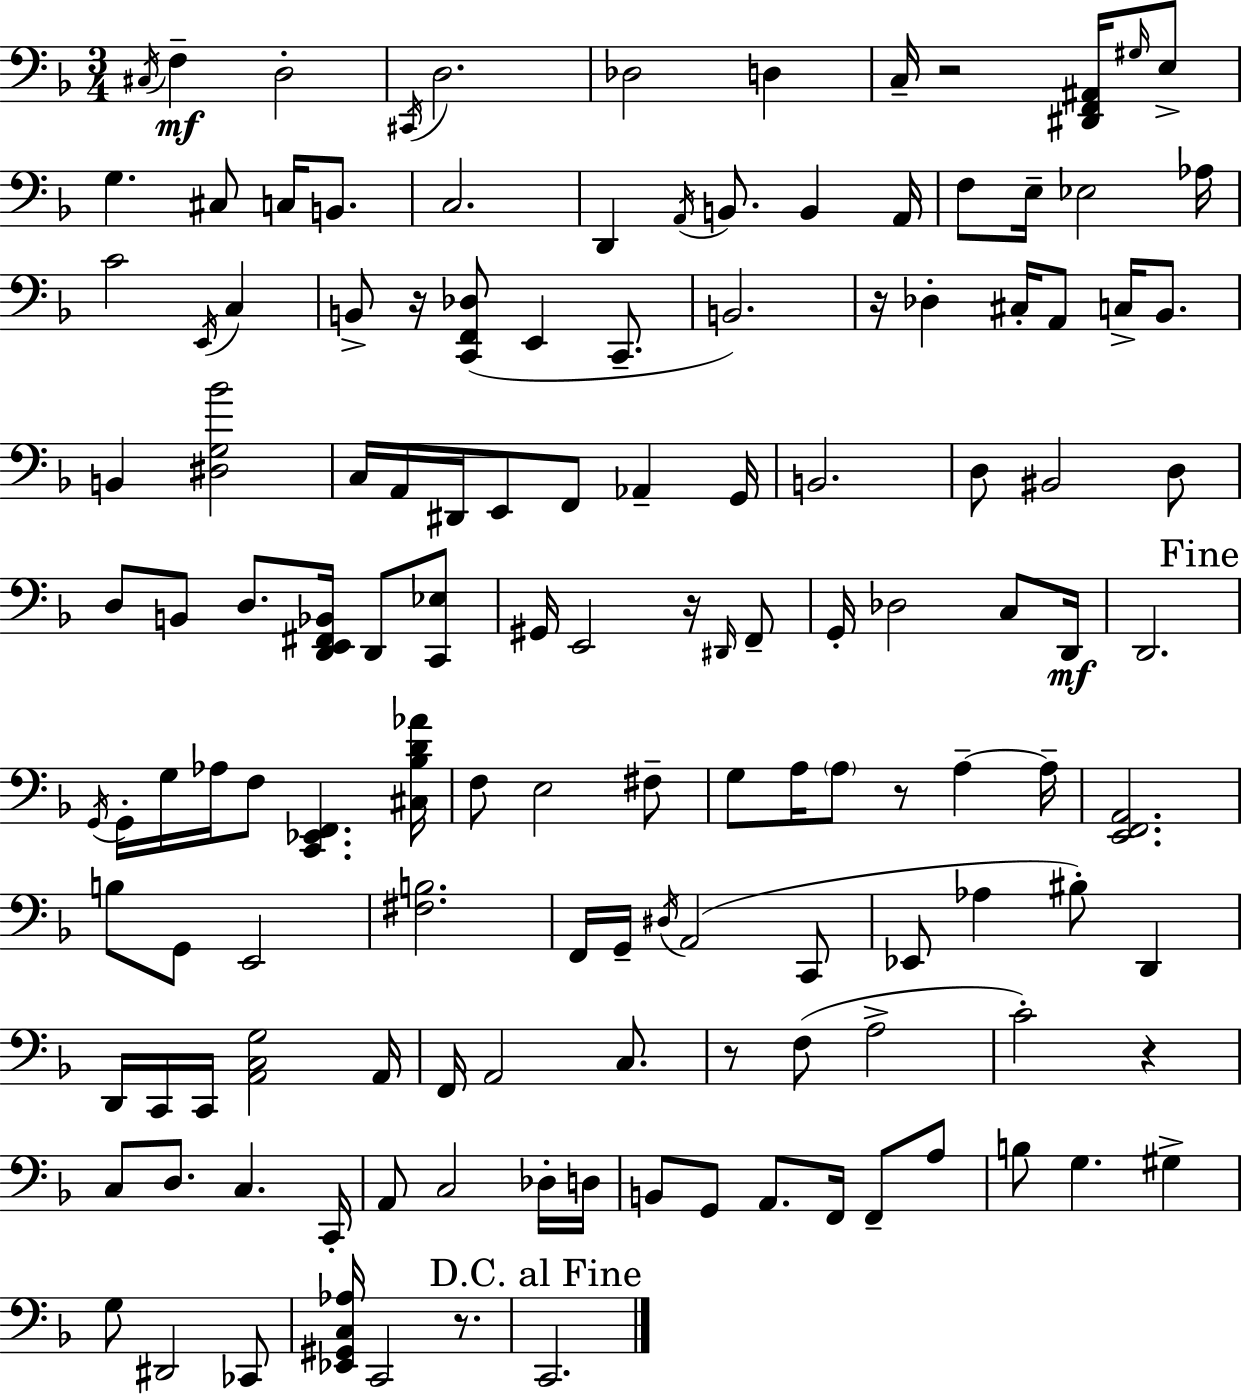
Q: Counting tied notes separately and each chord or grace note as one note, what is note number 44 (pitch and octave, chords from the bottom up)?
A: E2